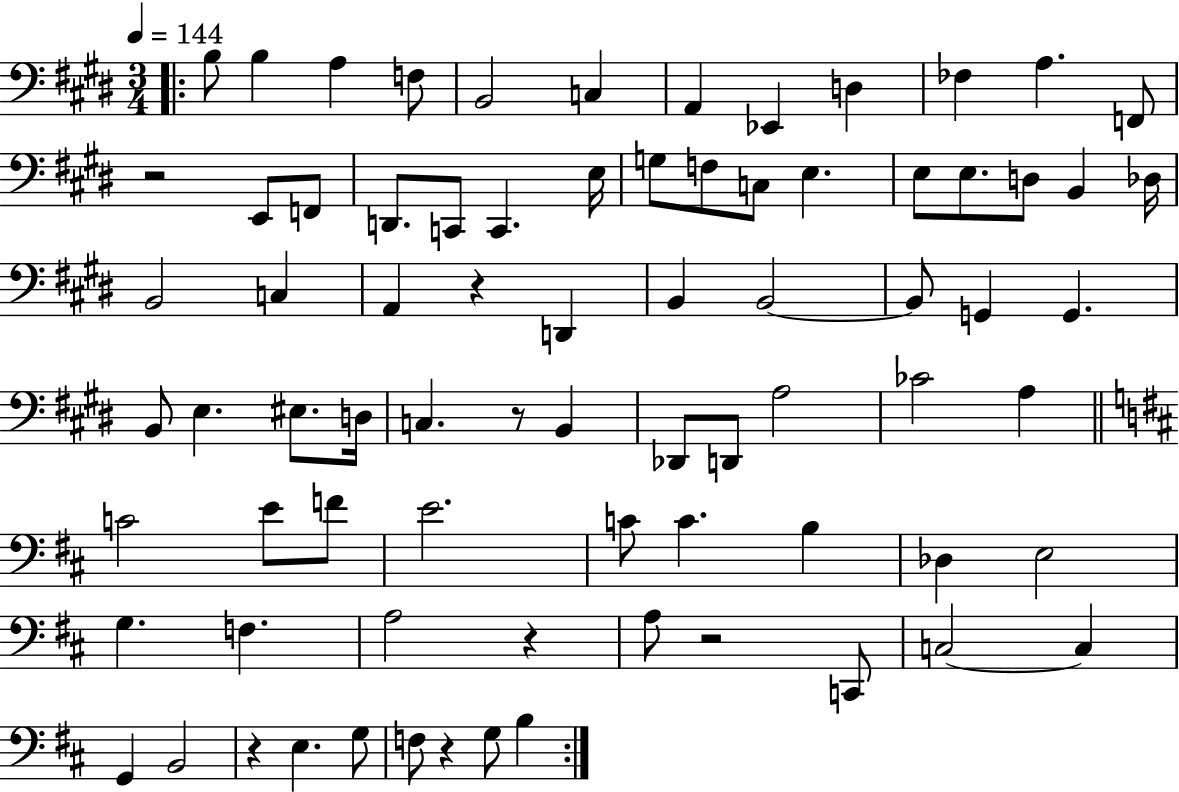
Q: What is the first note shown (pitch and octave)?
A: B3